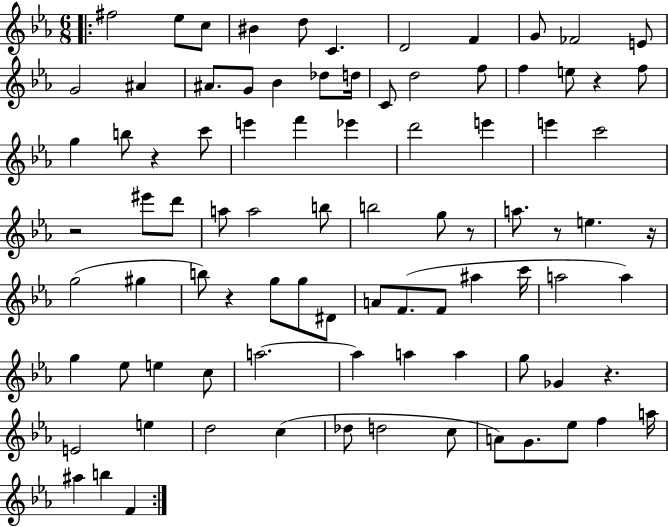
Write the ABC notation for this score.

X:1
T:
M:6/8
L:1/8
K:Eb
|: ^f4 e c | ^B2 d C3 | D4 F2 | G _F4 =E |
G4 ^A2 | ^A3/2 G B2 _d =d/2 | C d4 f | f2 =e z2 f |
g2 =b z2 c' | =e'2 f'2 _e'2 | d'4 =e'2 | =e'2 c'4 |
z4 ^e' d' | =a =a4 =b | =b4 g z | =a3/2 z =e3 z/2 |
(g4 ^g2 | =b) z2 g g ^D | =A (F3/2 F ^a2 c'/2 | =a4 =a2) |
g2 e =e2 c | =a6- | =a2 =a2 =a2 | g _G2 z3 |
=E4 =e2 | d4 (c2 | _d =d4 c | =A) G3/2 e f2 =a/2 |
^a2 =b2 F2 :|